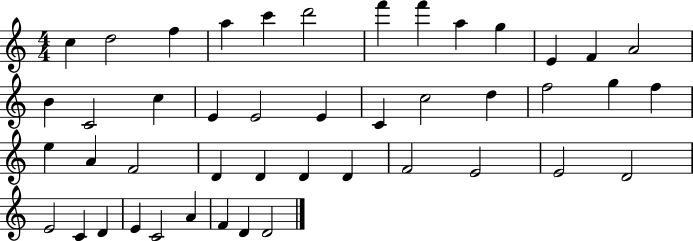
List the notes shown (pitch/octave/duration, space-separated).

C5/q D5/h F5/q A5/q C6/q D6/h F6/q F6/q A5/q G5/q E4/q F4/q A4/h B4/q C4/h C5/q E4/q E4/h E4/q C4/q C5/h D5/q F5/h G5/q F5/q E5/q A4/q F4/h D4/q D4/q D4/q D4/q F4/h E4/h E4/h D4/h E4/h C4/q D4/q E4/q C4/h A4/q F4/q D4/q D4/h